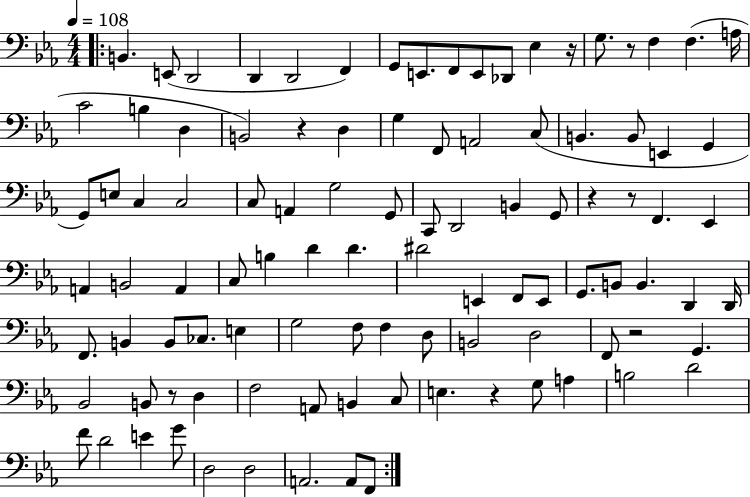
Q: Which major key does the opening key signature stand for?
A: Eb major